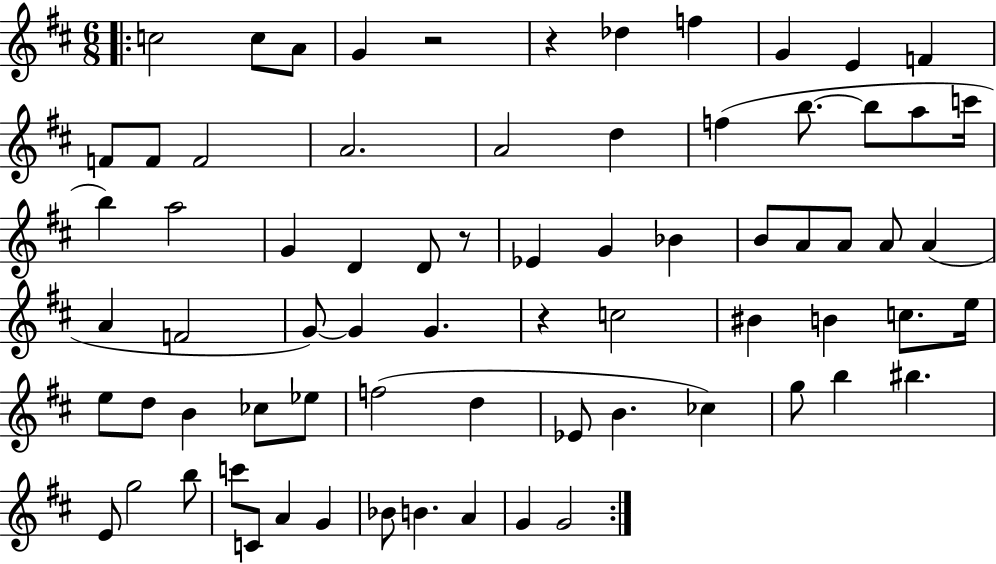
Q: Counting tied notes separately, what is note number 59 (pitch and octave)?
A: B5